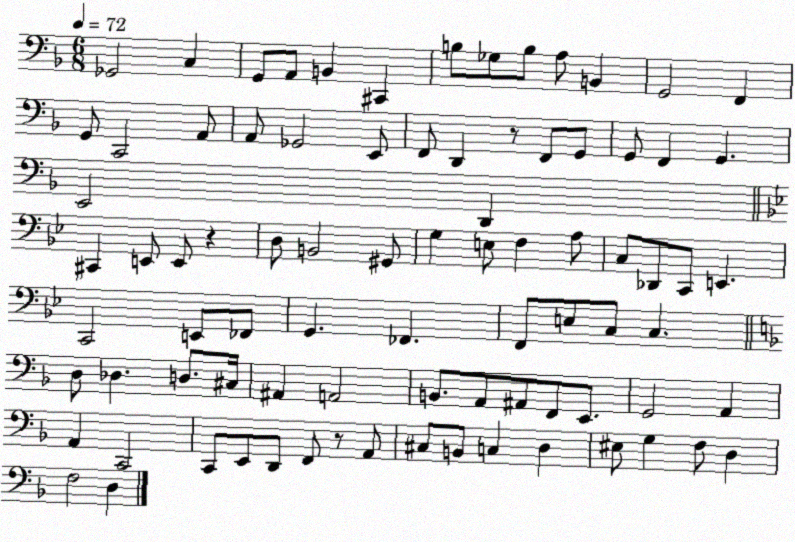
X:1
T:
M:6/8
L:1/8
Q:1/4=72
K:F clef=bass
_G,,4 C,2 | G,, A,, =B,,2 ^C,,2 | =B, _G, =B, A, =B,,2 | G,,4 F,,2 |
G,, C,,4 A,, | A,, _G,,4 E,, | F,, D,,2 z F,, G,, | G,, F,,2 G,,3 |
E,,4 D,,2 ||
K:Bb clef=bass
^C,,2 =E,, =E,, z2 | D, =B,,4 ^G,, | G,2 =E, F,2 A, | C, _D,, C,, =E,,3 |
C,,4 =E,, _F,, | G,,3 _F,,3 | F,, =E, C, C,3 ||
K:Dm clef=bass
D, _D,3 =D,3/2 ^C,/2 | ^A,,2 =A,,4 | =B,,3/2 A,, ^A,, F,, E,,3/2 | G,,4 A,,2 |
A,,2 C,,4 | C,, E,, D,, F,, z A,, | ^C, =B,, =C,2 D,2 | ^E, G,2 F, D,2 |
F,4 D,2 |]